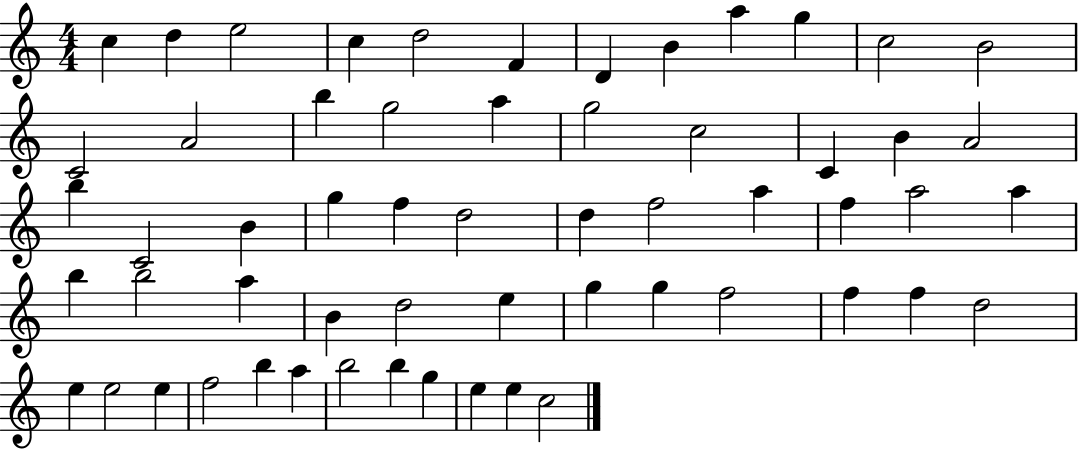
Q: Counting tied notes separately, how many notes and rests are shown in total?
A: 58